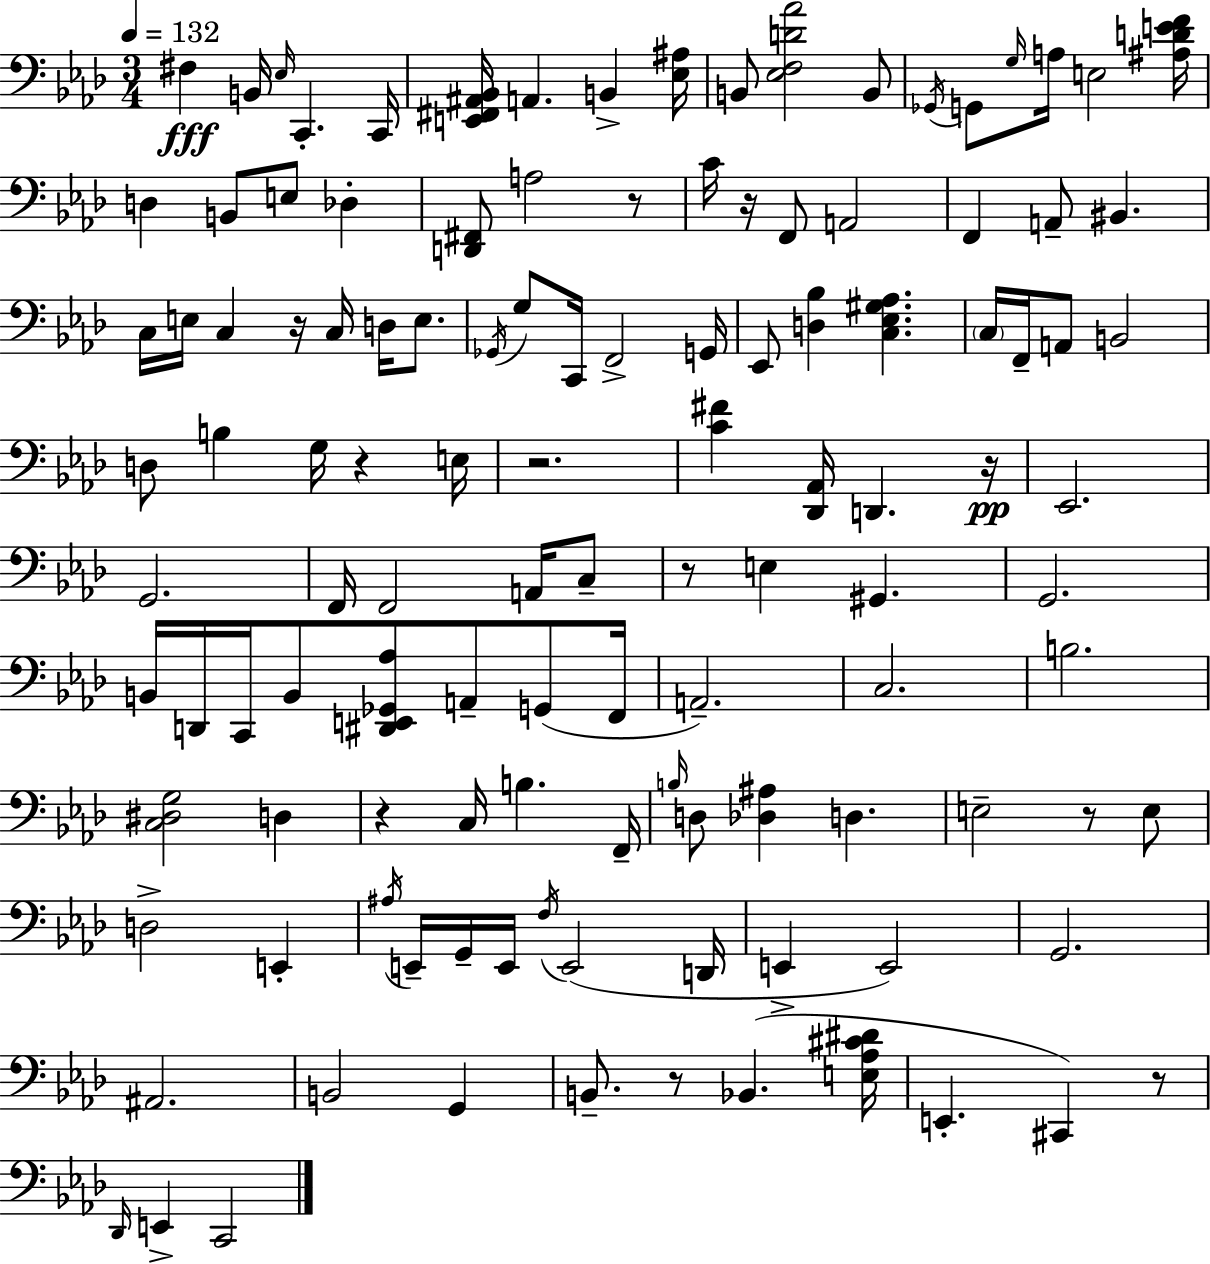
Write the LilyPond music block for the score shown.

{
  \clef bass
  \numericTimeSignature
  \time 3/4
  \key f \minor
  \tempo 4 = 132
  fis4\fff b,16 \grace { ees16 } c,4.-. c,16 | <e, fis, ais, bes,>16 a,4. b,4-> <ees ais>16 | b,8 <ees f d' aes'>2 b,8 | \acciaccatura { ges,16 } g,8 \grace { g16 } a16 e2 <ais d' e' f'>16 | \break d4 b,8 e8 des4-. | <d, fis,>8 a2 r8 | c'16 r16 f,8 a,2 | f,4 a,8-- bis,4. | \break c16 e16 c4 r16 c16 d16 e8. | \acciaccatura { ges,16 } g8 c,16 f,2-> g,16 | ees,8 <d bes>4 <c ees gis aes>4. | \parenthesize c16 f,16-- a,8 b,2 | \break d8 b4 g16 r4 e16 | r2. | <c' fis'>4 <des, aes,>16 d,4. r16\pp | ees,2. | \break g,2. | f,16 f,2 a,16 c8-- | r8 e4 gis,4. | g,2. | \break b,16 d,16 c,16 b,8 <dis, e, ges, aes>8 a,8-- g,8( f,16 | a,2.--) | c2. | b2. | \break <c dis g>2 d4 | r4 c16 b4. f,16-- | \grace { b16 } d8 <des ais>4 d4. | e2-- r8 e8 | \break d2-> e,4-. | \acciaccatura { ais16 } e,16-- g,16-- e,16 \acciaccatura { f16 }( e,2 d,16 | e,4-> e,2) | g,2. | \break ais,2. | b,2 g,4 | b,8.-- r8 bes,4.( <e aes cis' dis'>16 | e,4.-. cis,4) r8 | \break \grace { des,16 } e,4-> c,2 | \bar "|."
}